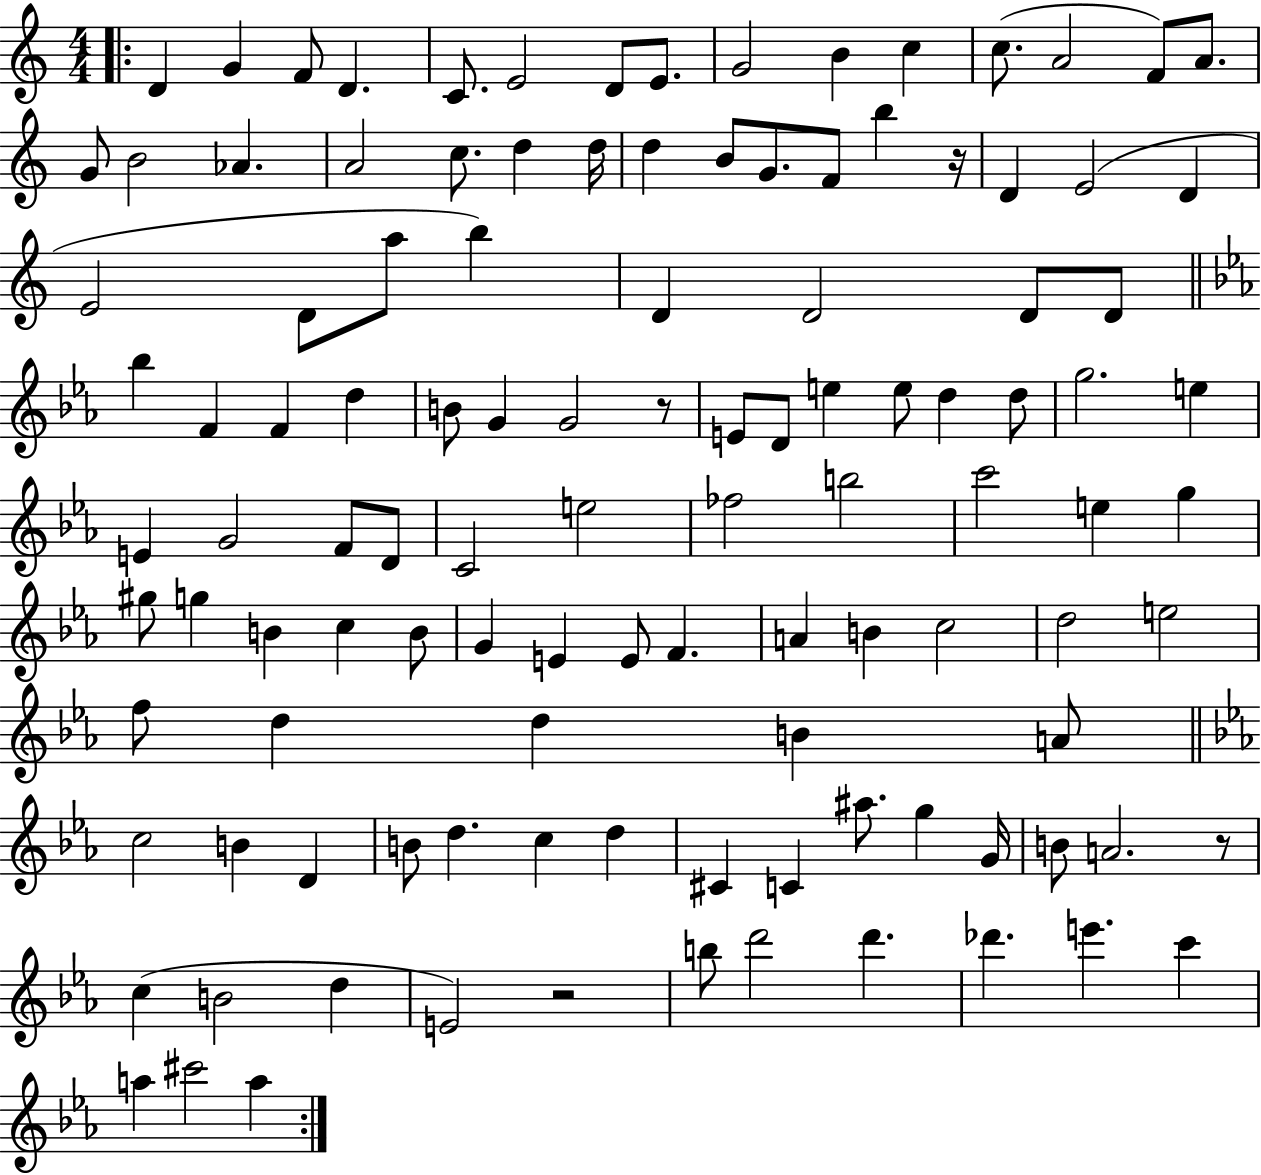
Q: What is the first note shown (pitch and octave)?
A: D4